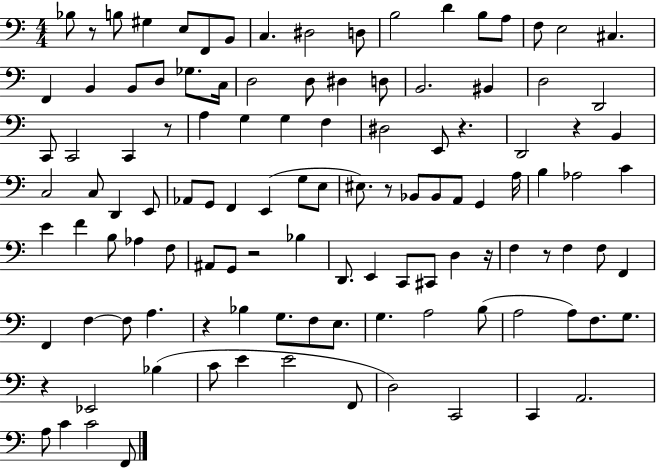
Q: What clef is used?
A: bass